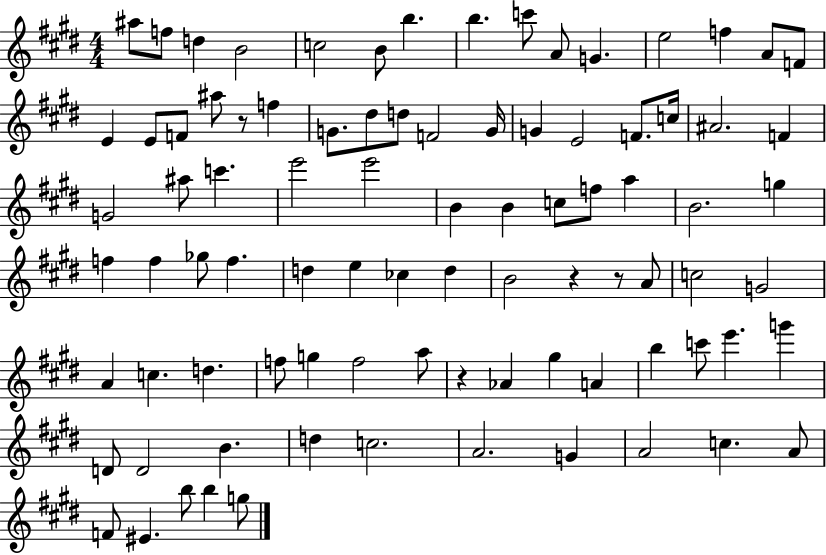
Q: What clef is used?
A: treble